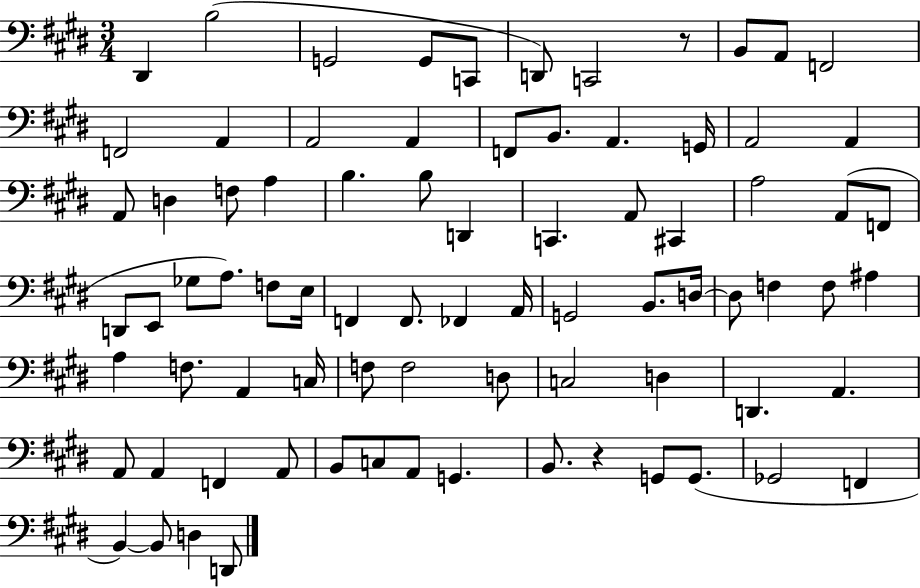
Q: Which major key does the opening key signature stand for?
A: E major